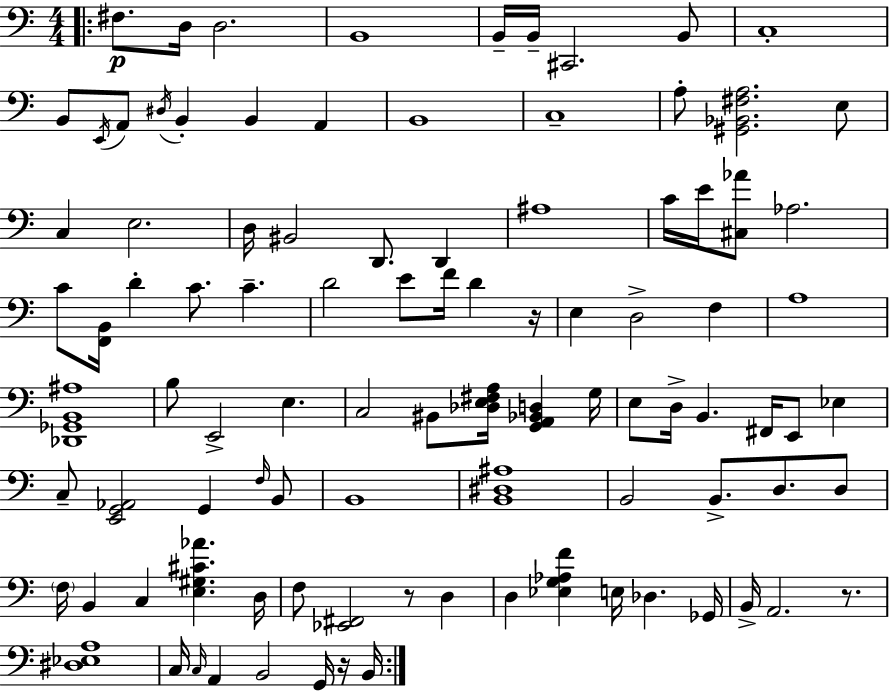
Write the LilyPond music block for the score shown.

{
  \clef bass
  \numericTimeSignature
  \time 4/4
  \key c \major
  \repeat volta 2 { \bar ".|:" fis8.\p d16 d2. | b,1 | b,16-- b,16-- cis,2. b,8 | c1-. | \break b,8 \acciaccatura { e,16 } a,8 \acciaccatura { dis16 } b,4-. b,4 a,4 | b,1 | c1-- | a8-. <gis, bes, fis a>2. e8 | \break c4 e2. | d16 bis,2 d,8. d,4 | ais1 | c'16 e'16 <cis aes'>8 aes2. | \break c'8 <f, b,>16 d'4-. c'8. c'4.-- | d'2 e'8 f'16 d'4 r16 | e4 d2-> f4 | a1 | \break <des, ges, b, ais>1 | b8 e,2-> e4. | c2 bis,8 <des e fis a>16 <g, a, bes, d>4 g16 | e8 d16-> b,4. fis,16 e,8 ees4 | \break c8-- <e, g, aes,>2 g,4 \grace { f16 } b,8 | b,1 | <b, dis ais>1 | b,2 b,8.-> d8. d8 | \break \parenthesize f16 b,4 c4 <e gis cis' aes'>4. d16 | f8 <ees, fis,>2 r8 d4 | d4 <ees g aes f'>4 e16 des4. ges,16 | b,16-> a,2. r8. | \break <dis ees a>1 | c16 \grace { c16 } a,4 b,2 g,16 r16 b,16 | }
}